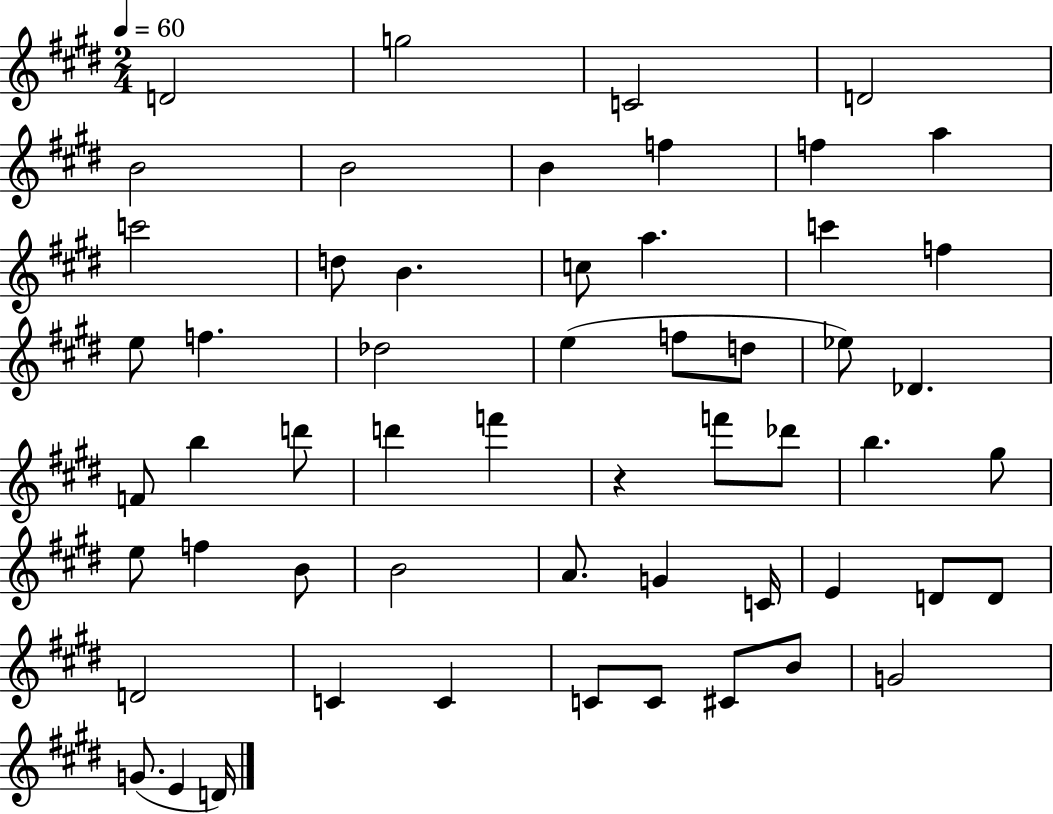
{
  \clef treble
  \numericTimeSignature
  \time 2/4
  \key e \major
  \tempo 4 = 60
  d'2 | g''2 | c'2 | d'2 | \break b'2 | b'2 | b'4 f''4 | f''4 a''4 | \break c'''2 | d''8 b'4. | c''8 a''4. | c'''4 f''4 | \break e''8 f''4. | des''2 | e''4( f''8 d''8 | ees''8) des'4. | \break f'8 b''4 d'''8 | d'''4 f'''4 | r4 f'''8 des'''8 | b''4. gis''8 | \break e''8 f''4 b'8 | b'2 | a'8. g'4 c'16 | e'4 d'8 d'8 | \break d'2 | c'4 c'4 | c'8 c'8 cis'8 b'8 | g'2 | \break g'8.( e'4 d'16) | \bar "|."
}